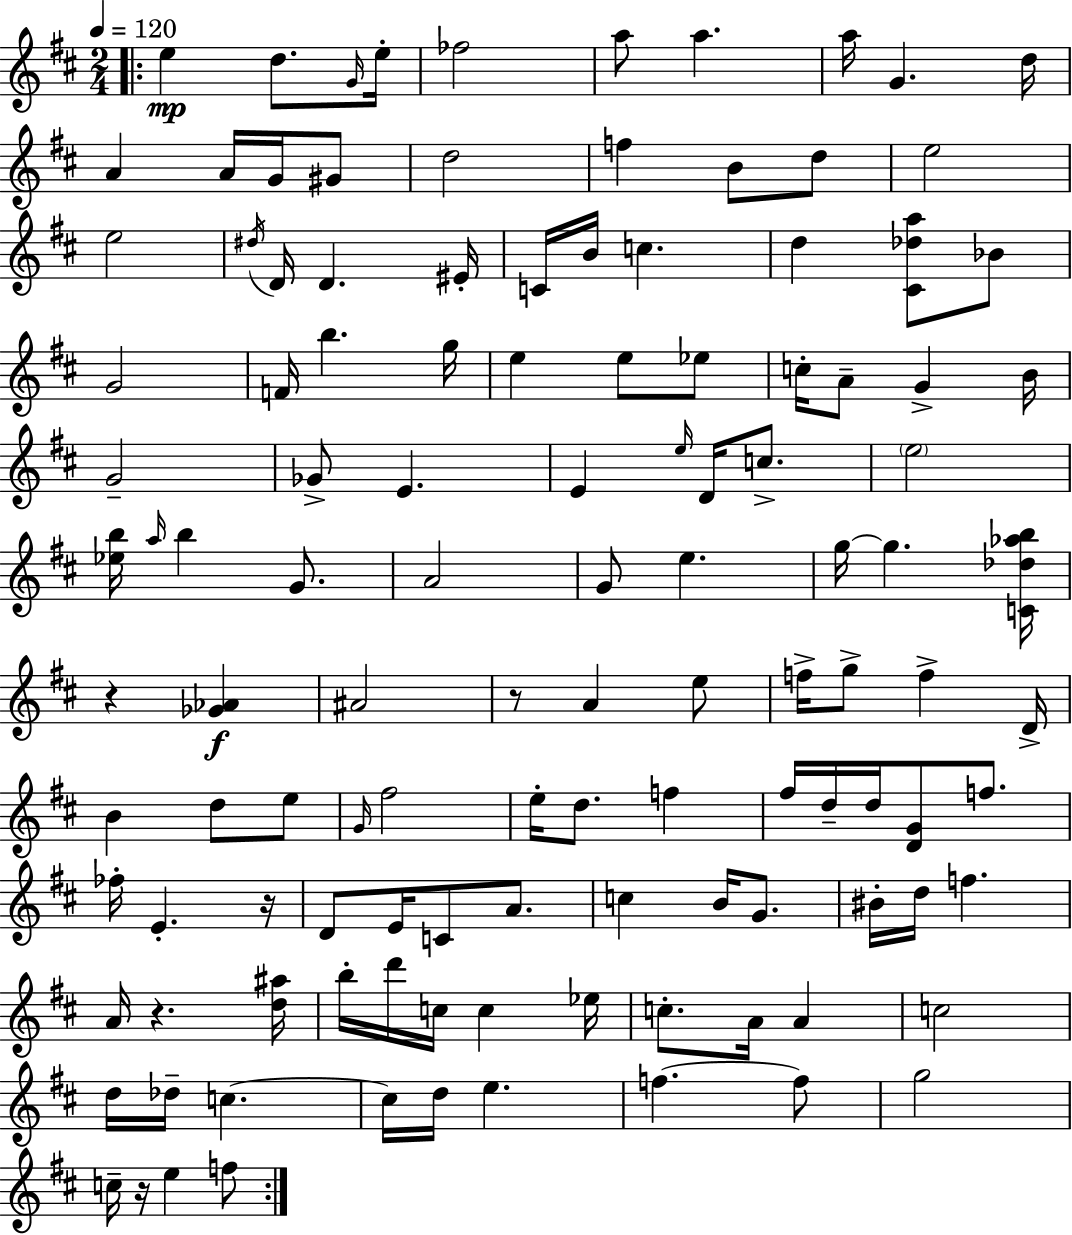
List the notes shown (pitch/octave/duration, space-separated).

E5/q D5/e. {G4/s} E5/s Fb5/h A5/e A5/q. A5/s G4/q. D5/s A4/q A4/s G4/s G#4/e D5/h F5/q B4/e D5/e E5/h E5/h {D#5/s} D4/s D4/q. E#4/s C4/s B4/s C5/q. D5/q [C#4,Db5,A5]/e Bb4/e G4/h F4/s B5/q. G5/s E5/q E5/e Eb5/e C5/s A4/e G4/q B4/s G4/h Gb4/e E4/q. E4/q {E5/s} D4/s C5/e. E5/h [Eb5,B5]/s {A5/s} B5/q G4/e. A4/h G4/e E5/q. G5/s G5/q. [C4,Db5,Ab5,B5]/s R/q [Gb4,Ab4]/q A#4/h R/e A4/q E5/e F5/s G5/e F5/q D4/s B4/q D5/e E5/e {G4/s} F#5/h E5/s D5/e. F5/q F#5/s D5/s D5/s [D4,G4]/e F5/e. Fb5/s E4/q. R/s D4/e E4/s C4/e A4/e. C5/q B4/s G4/e. B#4/s D5/s F5/q. A4/s R/q. [D5,A#5]/s B5/s D6/s C5/s C5/q Eb5/s C5/e. A4/s A4/q C5/h D5/s Db5/s C5/q. C5/s D5/s E5/q. F5/q. F5/e G5/h C5/s R/s E5/q F5/e